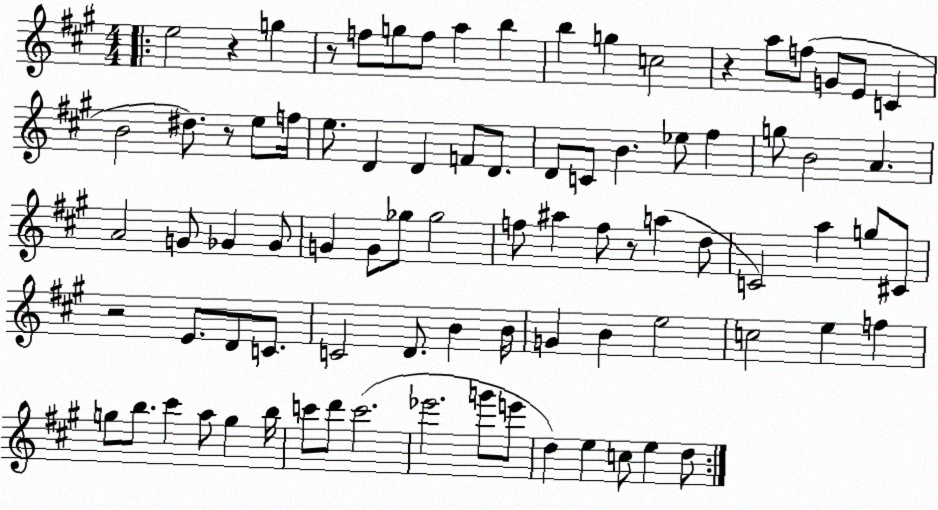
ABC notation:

X:1
T:
M:4/4
L:1/8
K:A
|: e4 z2 =g2 | z =f =g =f a2 b2 | b2 =g2 =c4 | z2 a (=f =G E =C2 |
B4 ^d3/2) z e =f/2 | e3/2 D2 D2 =F D3/2 | D =C B3 _e f2 | =g B4 A3 |
A4 =G _G2 _G | =G2 =G _g _g4 | =f ^a2 =f z (=a2 d | =C4) a2 =g ^C |
z4 E3/2 D =C3/2 | =C4 D3/2 B2 B/2 | =G2 B2 e4 | =c4 e2 =f2 |
=g b3/2 c'2 a =g2 b/2 | =c' d' (=c'6 | _e'6 =g' =e' | d2) e2 =c e2 d :|